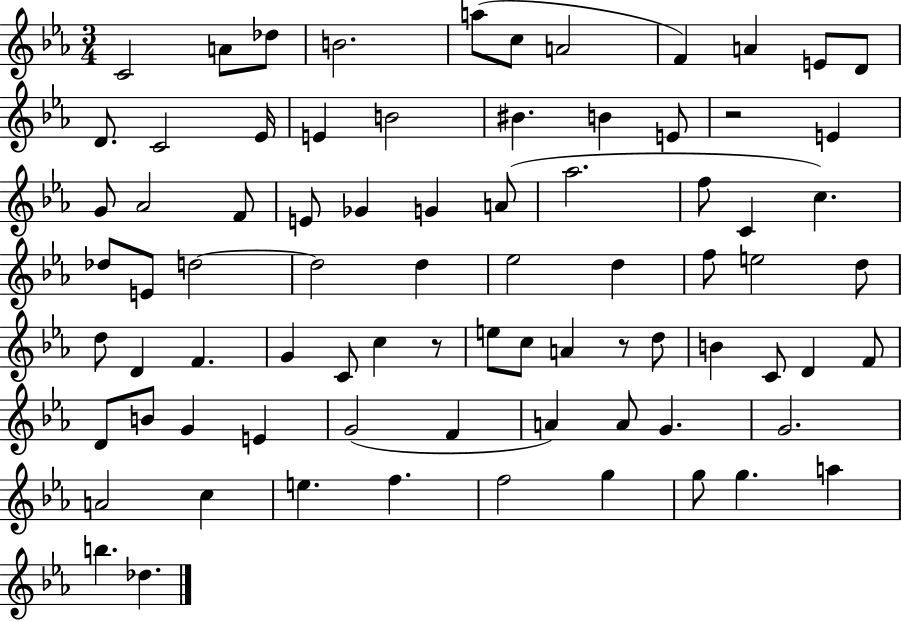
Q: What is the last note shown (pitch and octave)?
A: Db5